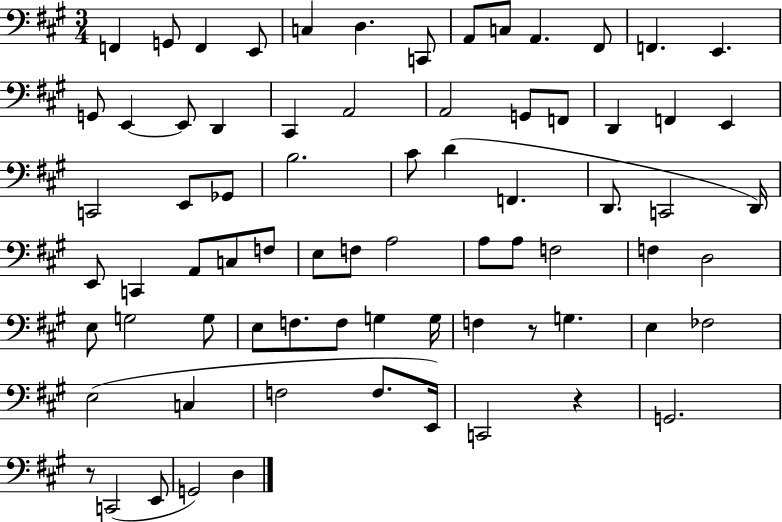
F2/q G2/e F2/q E2/e C3/q D3/q. C2/e A2/e C3/e A2/q. F#2/e F2/q. E2/q. G2/e E2/q E2/e D2/q C#2/q A2/h A2/h G2/e F2/e D2/q F2/q E2/q C2/h E2/e Gb2/e B3/h. C#4/e D4/q F2/q. D2/e. C2/h D2/s E2/e C2/q A2/e C3/e F3/e E3/e F3/e A3/h A3/e A3/e F3/h F3/q D3/h E3/e G3/h G3/e E3/e F3/e. F3/e G3/q G3/s F3/q R/e G3/q. E3/q Fb3/h E3/h C3/q F3/h F3/e. E2/s C2/h R/q G2/h. R/e C2/h E2/e G2/h D3/q